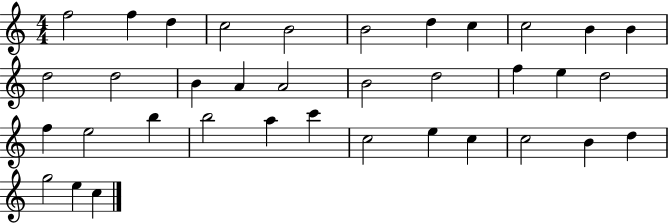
{
  \clef treble
  \numericTimeSignature
  \time 4/4
  \key c \major
  f''2 f''4 d''4 | c''2 b'2 | b'2 d''4 c''4 | c''2 b'4 b'4 | \break d''2 d''2 | b'4 a'4 a'2 | b'2 d''2 | f''4 e''4 d''2 | \break f''4 e''2 b''4 | b''2 a''4 c'''4 | c''2 e''4 c''4 | c''2 b'4 d''4 | \break g''2 e''4 c''4 | \bar "|."
}